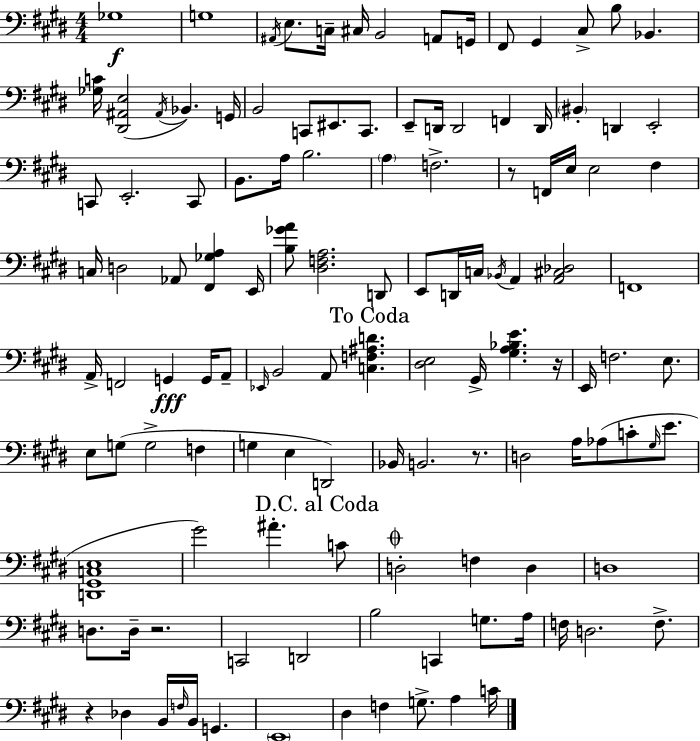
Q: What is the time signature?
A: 4/4